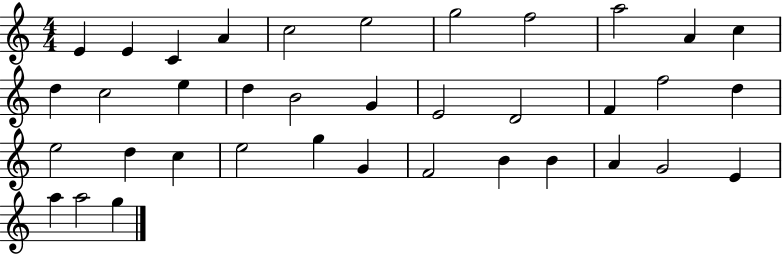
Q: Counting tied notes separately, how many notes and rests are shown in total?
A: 37